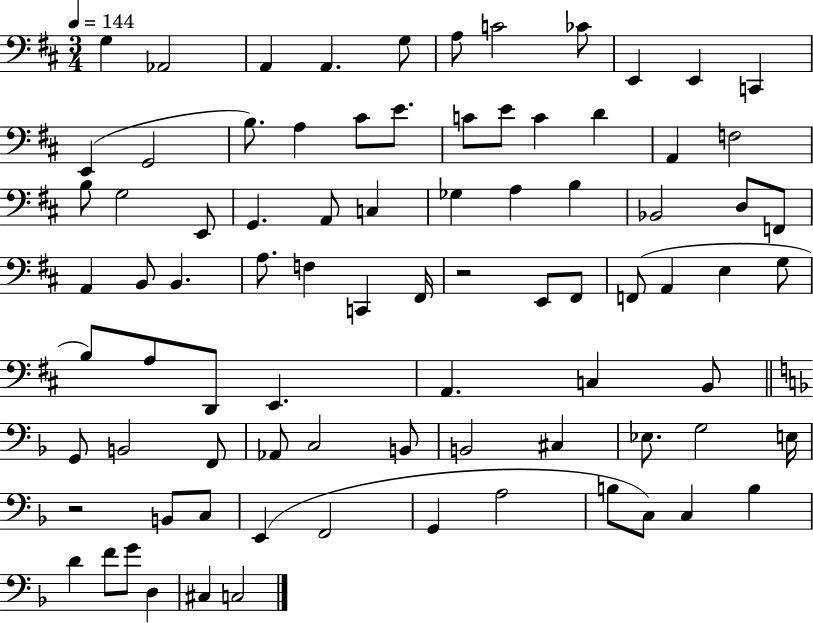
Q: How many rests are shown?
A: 2